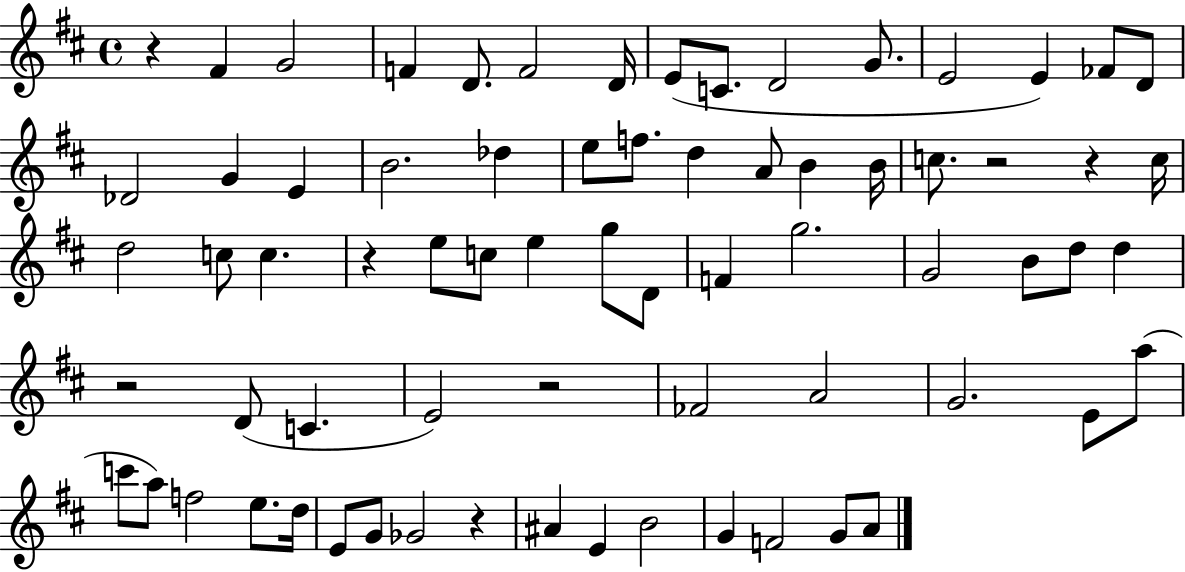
{
  \clef treble
  \time 4/4
  \defaultTimeSignature
  \key d \major
  r4 fis'4 g'2 | f'4 d'8. f'2 d'16 | e'8( c'8. d'2 g'8. | e'2 e'4) fes'8 d'8 | \break des'2 g'4 e'4 | b'2. des''4 | e''8 f''8. d''4 a'8 b'4 b'16 | c''8. r2 r4 c''16 | \break d''2 c''8 c''4. | r4 e''8 c''8 e''4 g''8 d'8 | f'4 g''2. | g'2 b'8 d''8 d''4 | \break r2 d'8( c'4. | e'2) r2 | fes'2 a'2 | g'2. e'8 a''8( | \break c'''8 a''8) f''2 e''8. d''16 | e'8 g'8 ges'2 r4 | ais'4 e'4 b'2 | g'4 f'2 g'8 a'8 | \break \bar "|."
}